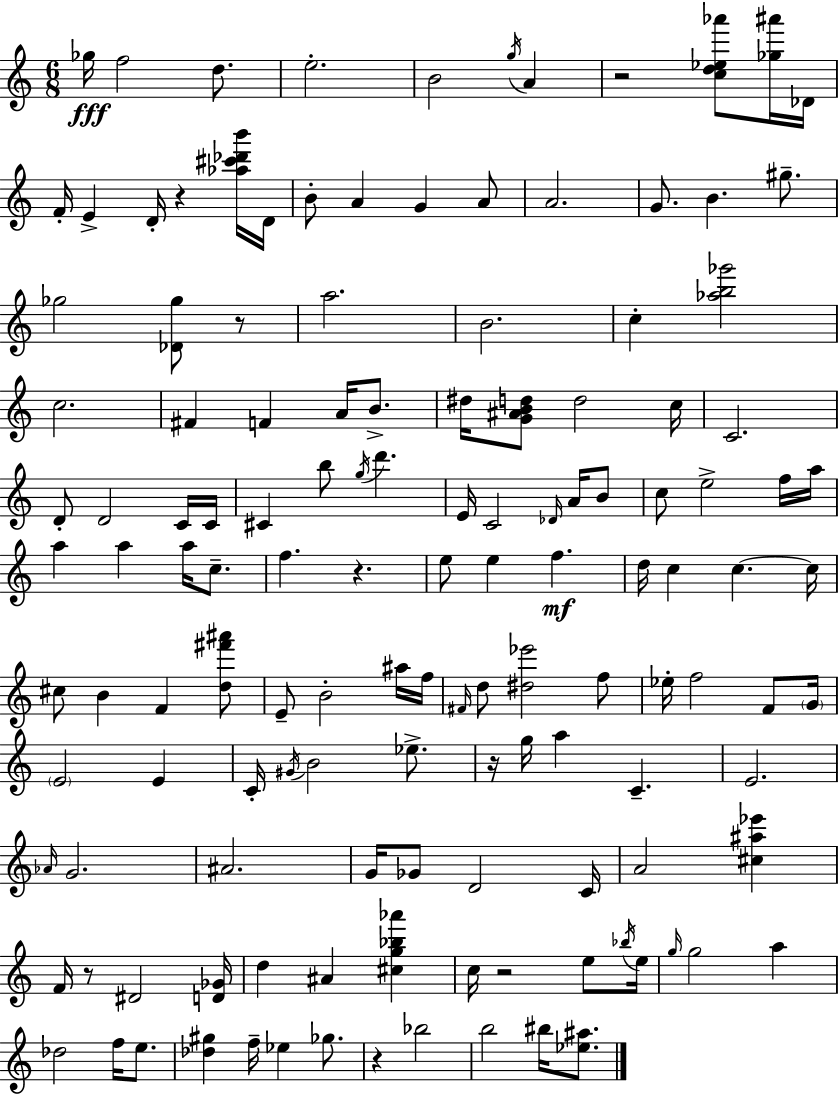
{
  \clef treble
  \numericTimeSignature
  \time 6/8
  \key c \major
  ges''16\fff f''2 d''8. | e''2.-. | b'2 \acciaccatura { g''16 } a'4 | r2 <c'' d'' ees'' aes'''>8 <ges'' ais'''>16 des'16 | \break f'16-. e'4-> d'16-. r4 <aes'' cis''' des''' b'''>16 d'16 | b'8-. a'4 g'4 a'8 | a'2. | g'8. b'4. gis''8.-- | \break ges''2 <des' ges''>8 r8 | a''2. | b'2. | c''4-. <aes'' b'' ges'''>2 | \break c''2. | fis'4 f'4 a'16 b'8.-> | dis''16 <g' ais' b' d''>8 d''2 c''16 | c'2. | \break d'8-. d'2 c'16 c'16 | cis'4 b''8 \acciaccatura { g''16 } d'''4. | e'16 c'2 \grace { des'16 } a'16 b'8 | c''8 e''2-> f''16 a''16 | \break a''4 a''4 a''16 c''8.-- | f''4. r4. | e''8 e''4 f''4.\mf | d''16 c''4 c''4.~ c''16 | \break cis''8 b'4 f'4 <d'' fis''' ais'''>8 | e'8-- b'2-. ais''16 f''16 | \grace { fis'16 } d''8 <dis'' ees'''>2 f''8 | ees''16-. f''2 f'8 \parenthesize g'16 | \break \parenthesize e'2 e'4 | c'16-. \acciaccatura { gis'16 } b'2 ees''8.-> | r16 g''16 a''4 c'4.-- | e'2. | \break \grace { aes'16 } g'2. | ais'2. | g'16 ges'8 d'2 c'16 | a'2 <cis'' ais'' ees'''>4 | \break f'16 r8 dis'2 <d' ges'>16 | d''4 ais'4 <cis'' g'' bes'' aes'''>4 | c''16 r2 e''8 \acciaccatura { bes''16 } e''16 | \grace { g''16 } g''2 a''4 | \break des''2 f''16 e''8. | <des'' gis''>4 f''16-- ees''4 ges''8. | r4 bes''2 | b''2 bis''16 <ees'' ais''>8. | \break \bar "|."
}